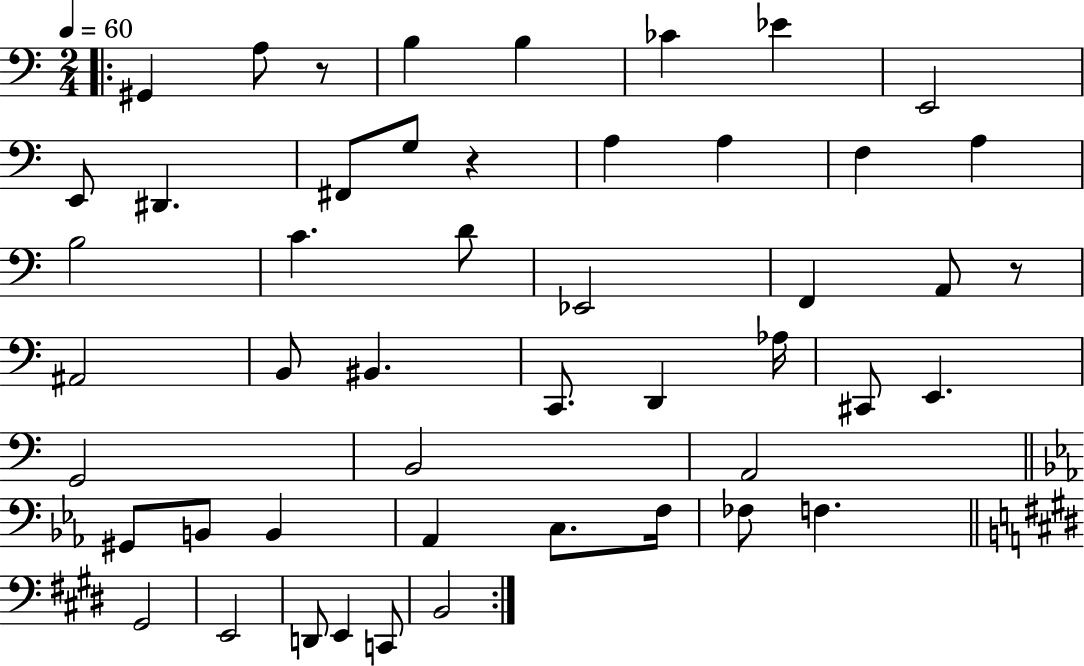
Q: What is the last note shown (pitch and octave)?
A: B2